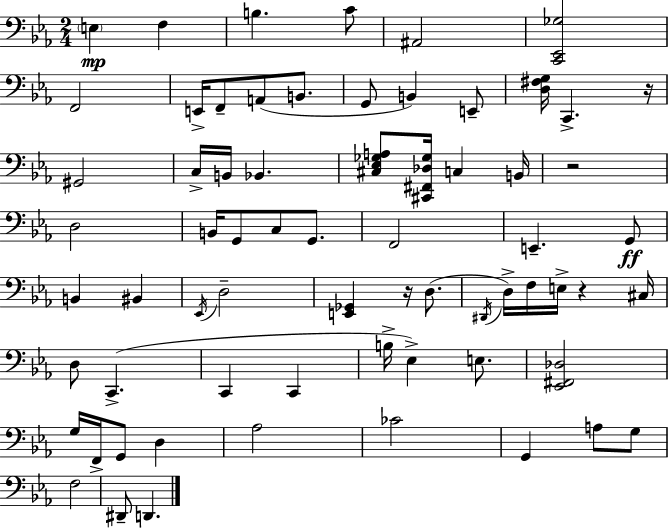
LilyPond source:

{
  \clef bass
  \numericTimeSignature
  \time 2/4
  \key c \minor
  \parenthesize e4\mp f4 | b4. c'8 | ais,2 | <c, ees, ges>2 | \break f,2 | e,16-> f,8-- a,8( b,8. | g,8 b,4) e,8-- | <d fis g>16 c,4.-> r16 | \break gis,2 | c16-> b,16 bes,4. | <cis ees ges a>8 <cis, fis, des ges>16 c4 b,16 | r2 | \break d2 | b,16 g,8 c8 g,8. | f,2 | e,4.-- g,8\ff | \break b,4 bis,4 | \acciaccatura { ees,16 } d2-- | <e, ges,>4 r16 d8.( | \acciaccatura { dis,16 } d16->) f16 e16-> r4 cis16 | \break d8 c,4.->( | c,4 c,4 | b16-> ees4->) e8. | <ees, fis, des>2 | \break g16 f,16-> g,8 d4 | aes2 | ces'2 | g,4 a8 g8 | \break f2 | dis,8-- d,4. | \bar "|."
}